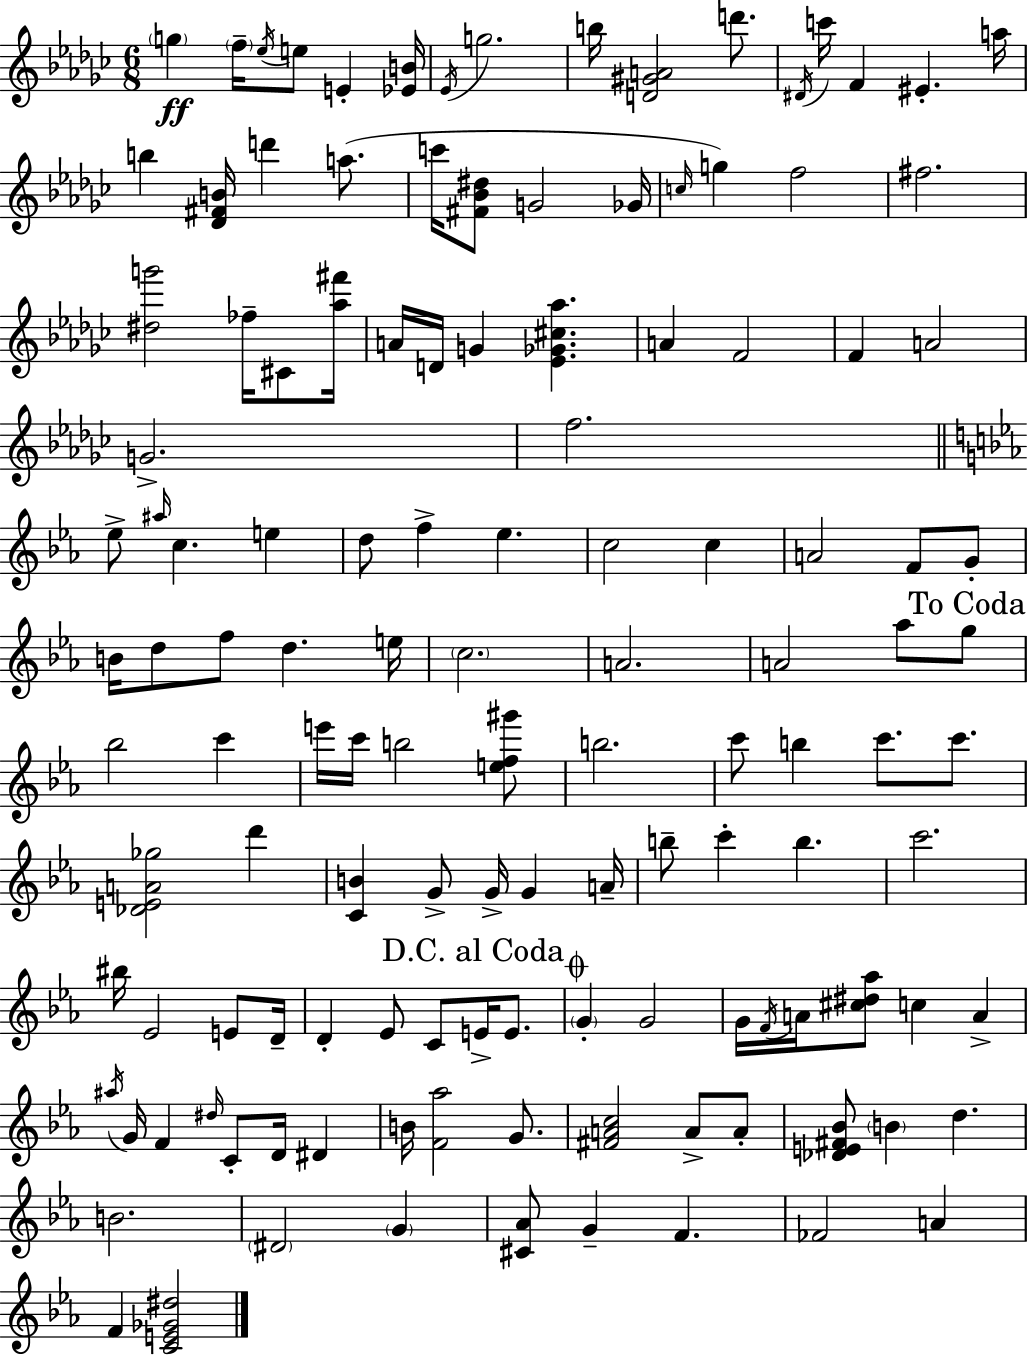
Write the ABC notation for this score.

X:1
T:
M:6/8
L:1/8
K:Ebm
!ff!=g2 !tenuto!f/2 {/e/2} =e .=E2 [_E=B]/2 | {/E/2} =g6 | =b/2 [=D^G=A]4 =d'3/2 | {/^D/2} =c'/2 F2 .^E3 =a/2 |
=b2 [D^F=B]/2 =d'2 (=a3/2 | =c'/2 [^FB^d] =G4 _G/2 | {=c/2} =g2) f4 | ^f6 |
[^d=g']4 !tenuto!_f/2 ^C [a^f']/2 | =A/2 =D/2 =G2 [E_G^c_a]3 | =A2 F4 | F2 =A4 |
!accent!=G6 | f6 ||
K:Eb
!accent!e {^a/2} c3 =e2 | d !accent!f2 e3 | c4 c2 | =A4 F .G |
=B/2 d f d3 =e/2 | c6 | =A6 | =A4 _a g "^To Coda"|
b4 c'2 | =e'/2 c'/2 =b4 [=ef^g'] | =b6 | c' =b2 c'3/2 c'3/2 |
[_D=E=A_g]4 =d'2 | [C=B]2 !accent!G !accent!G/2 G2 !tenuto!=A/2 | !tenuto!=b .c'2 =b3 | c'6 |
^b/2 E4 =E !tenuto!D/2 | .D2 E C !accent!=E/2 =E3/2 "^D.C. al Coda"| !coda!.G2 G4 | G/2 {/F/2} =A/2 [^c^d_a] =c2 !accent!=A2 |
{/^a/2} G/2 F2 {^d/2} .C =D/2 ^D2 | =B/2 [Fa]4 G3/2 | [^F=Ac]4 !accent!=A .=A | [_D=E^FB] =B2 =d3 |
=B6 | ^D4 G2 | [^CA] !tenuto!G2 F3 | _F4 =A2 |
F2 [C=E_G^d]4 |]